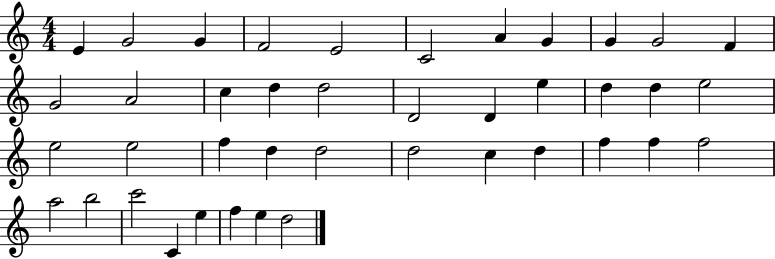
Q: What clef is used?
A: treble